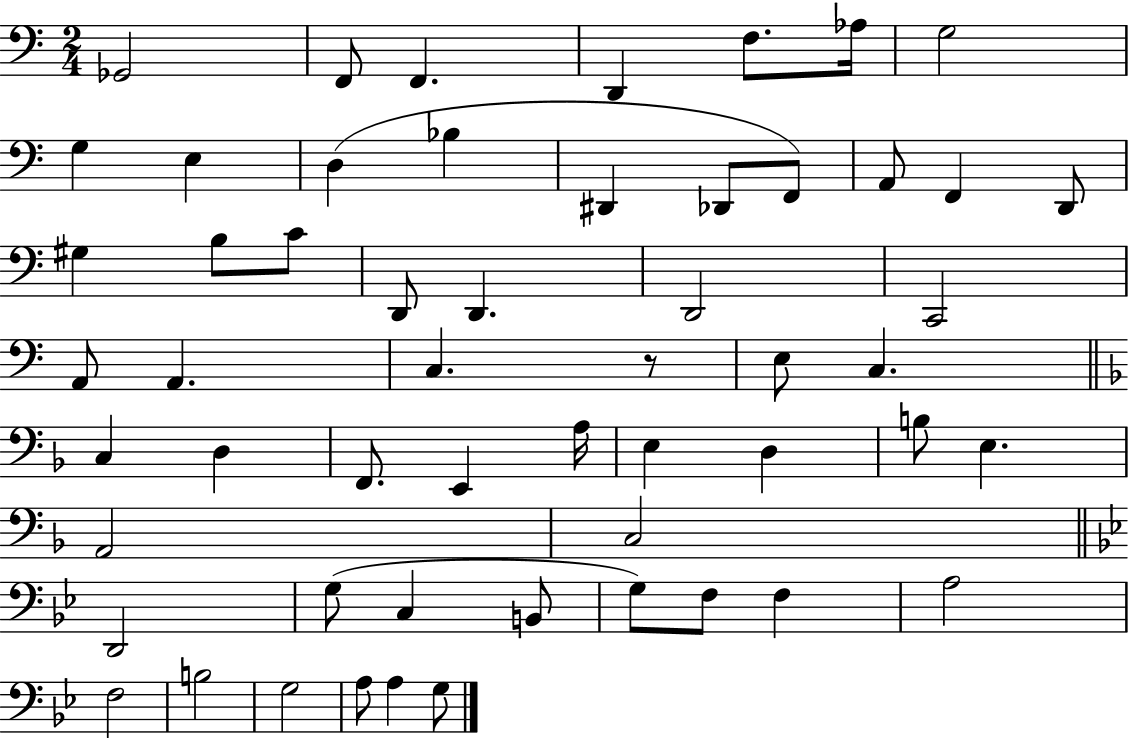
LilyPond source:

{
  \clef bass
  \numericTimeSignature
  \time 2/4
  \key c \major
  ges,2 | f,8 f,4. | d,4 f8. aes16 | g2 | \break g4 e4 | d4( bes4 | dis,4 des,8 f,8) | a,8 f,4 d,8 | \break gis4 b8 c'8 | d,8 d,4. | d,2 | c,2 | \break a,8 a,4. | c4. r8 | e8 c4. | \bar "||" \break \key d \minor c4 d4 | f,8. e,4 a16 | e4 d4 | b8 e4. | \break a,2 | c2 | \bar "||" \break \key bes \major d,2 | g8( c4 b,8 | g8) f8 f4 | a2 | \break f2 | b2 | g2 | a8 a4 g8 | \break \bar "|."
}